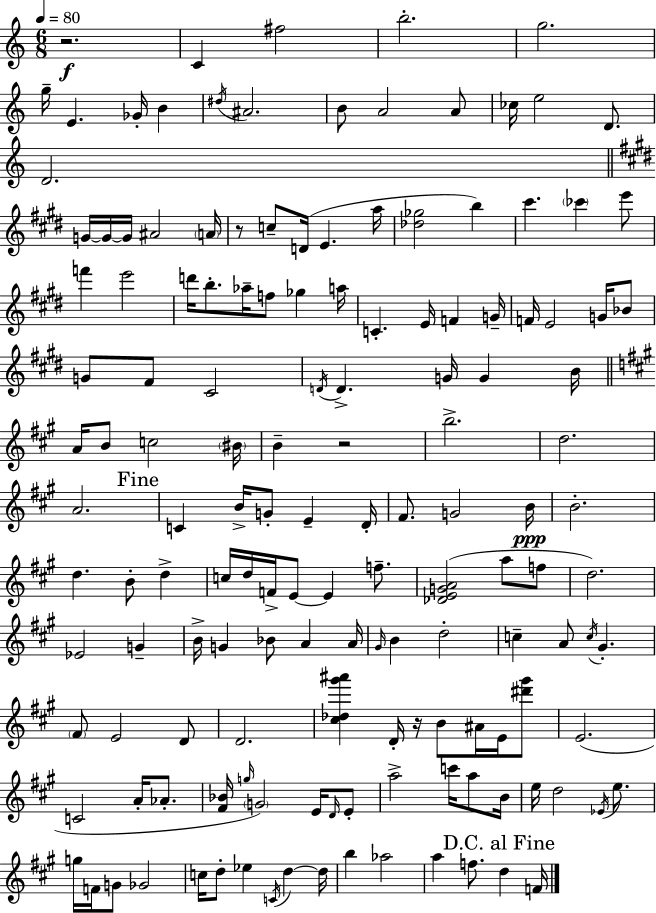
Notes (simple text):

R/h. C4/q F#5/h B5/h. G5/h. G5/s E4/q. Gb4/s B4/q {D#5/s} A#4/h. B4/e A4/h A4/e Cb5/s E5/h D4/e. D4/h. G4/s G4/s G4/s A#4/h A4/s R/e C5/e D4/s E4/q. A5/s [Db5,Gb5]/h B5/q C#6/q. Cb6/q E6/e F6/q E6/h D6/s B5/e. Ab5/s F5/e Gb5/q A5/s C4/q. E4/s F4/q G4/s F4/s E4/h G4/s Bb4/e G4/e F#4/e C#4/h {D4/s} D4/q. G4/s G4/q B4/s A4/s B4/e C5/h B#4/s B4/q R/h B5/h. D5/h. A4/h. C4/q B4/s G4/e E4/q D4/s F#4/e. G4/h B4/s B4/h. D5/q. B4/e D5/q C5/s D5/s F4/s E4/e E4/q F5/e. [Db4,E4,G4,A4]/h A5/e F5/e D5/h. Eb4/h G4/q B4/s G4/q Bb4/e A4/q A4/s {G#4/s} B4/q D5/h C5/q A4/e {C5/s} G#4/q. F#4/e E4/h D4/e D4/h. [C#5,Db5,G#6,A#6]/q D4/s R/s B4/e A#4/s E4/s [D#6,G#6]/e E4/h. C4/h A4/s Ab4/e. [F#4,Bb4]/s {G5/s} G4/h E4/s {D4/s} E4/e A5/h C6/s A5/e B4/s E5/s D5/h {Eb4/s} E5/e. G5/s F4/s G4/e Gb4/h C5/s D5/e Eb5/q {C4/s} D5/q D5/s B5/q Ab5/h A5/q F5/e. D5/q F4/s